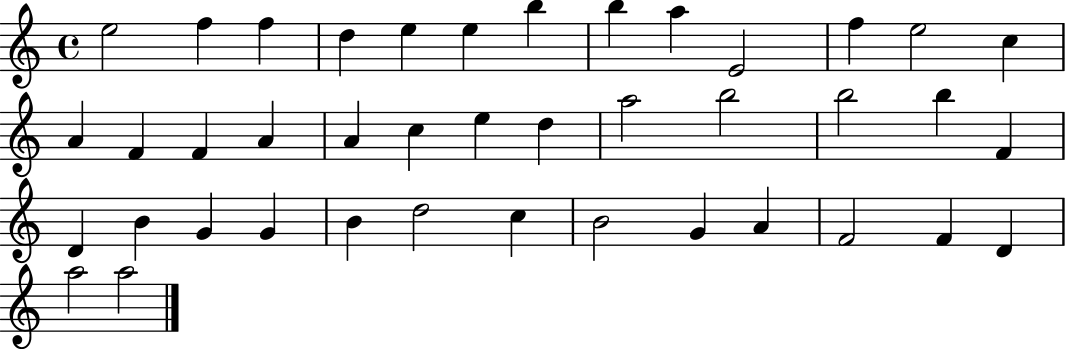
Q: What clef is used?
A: treble